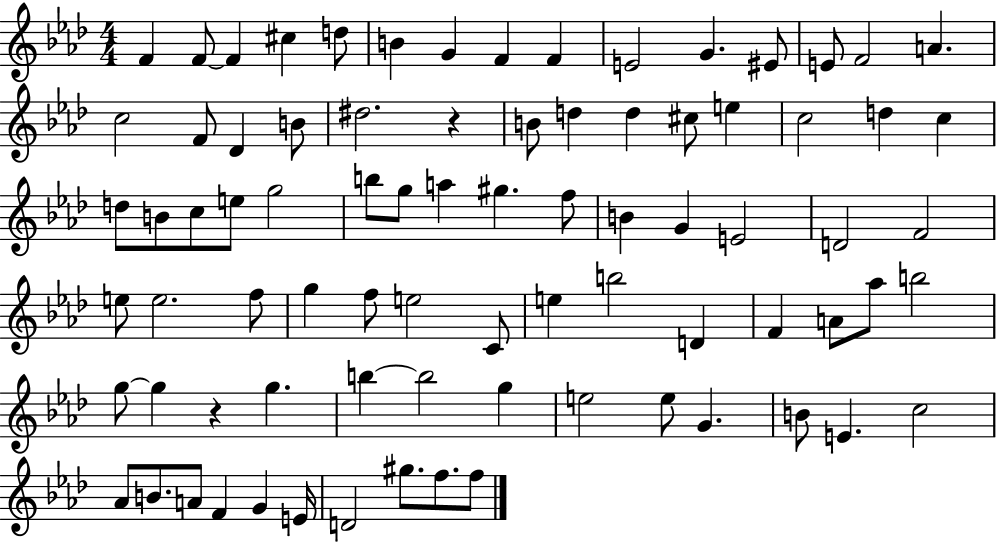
F4/q F4/e F4/q C#5/q D5/e B4/q G4/q F4/q F4/q E4/h G4/q. E#4/e E4/e F4/h A4/q. C5/h F4/e Db4/q B4/e D#5/h. R/q B4/e D5/q D5/q C#5/e E5/q C5/h D5/q C5/q D5/e B4/e C5/e E5/e G5/h B5/e G5/e A5/q G#5/q. F5/e B4/q G4/q E4/h D4/h F4/h E5/e E5/h. F5/e G5/q F5/e E5/h C4/e E5/q B5/h D4/q F4/q A4/e Ab5/e B5/h G5/e G5/q R/q G5/q. B5/q B5/h G5/q E5/h E5/e G4/q. B4/e E4/q. C5/h Ab4/e B4/e. A4/e F4/q G4/q E4/s D4/h G#5/e. F5/e. F5/e